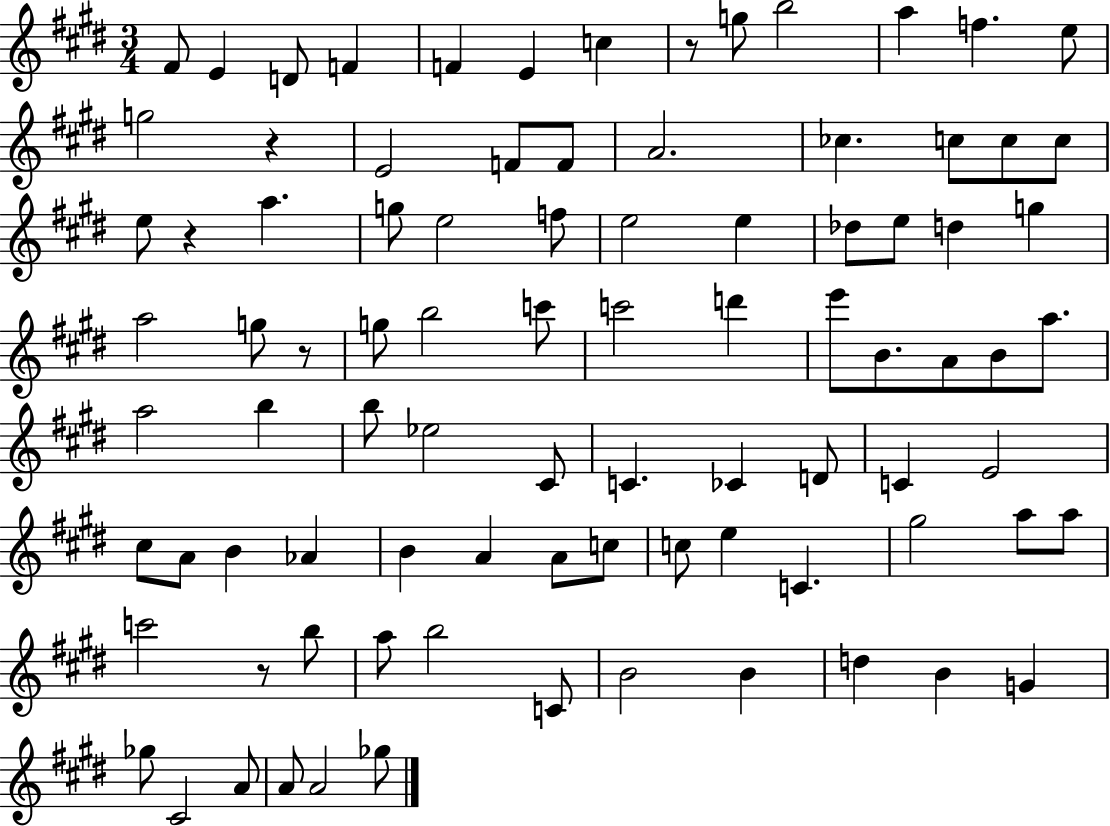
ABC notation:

X:1
T:
M:3/4
L:1/8
K:E
F E2 =D =F2 | =F2 E2 =c2 | z =g b4 | a2 =f3 e |
=g4 z2 | E4 =F =F | A6 | _c3 =c =c =c |
e z2 a3 | =g e4 =f | e4 e2 | _d e =d2 =g2 |
a4 =g z | =g b4 =c' | =c'4 =d'2 | e' B3/2 A B a3/2 |
a4 b2 | b _e4 C | =C3 _C2 =D | =C2 E4 |
c A B2 _A2 | B2 A2 A =c | =c e2 =C3 | g4 a a |
=c'4 z b | a b4 =C | B4 B2 | =d2 B2 =G2 |
_g C4 A | A A4 _g |]